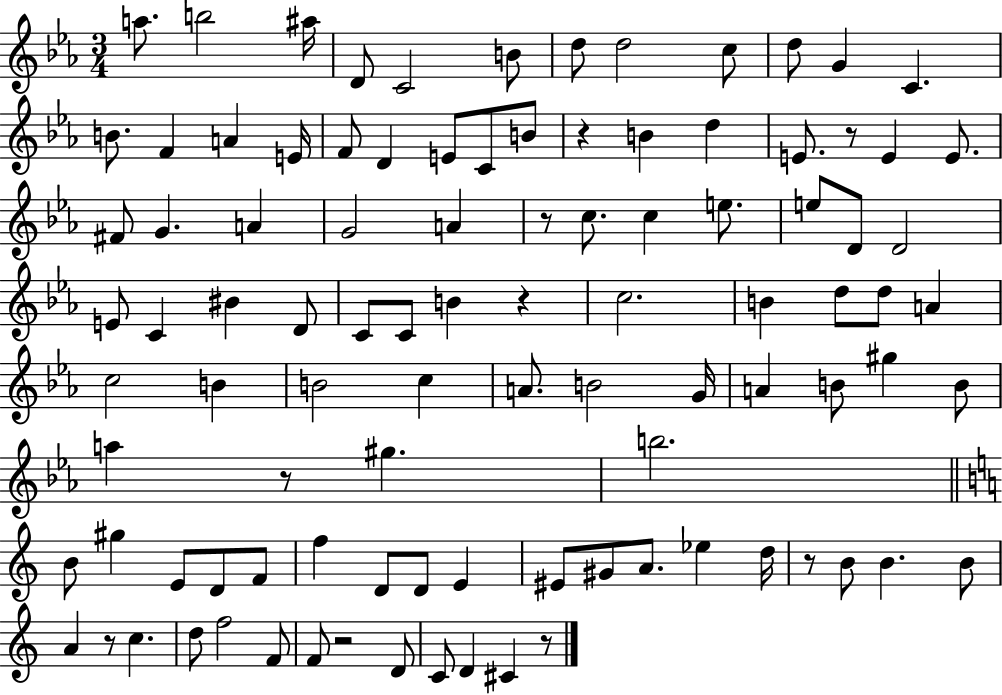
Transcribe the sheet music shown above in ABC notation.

X:1
T:
M:3/4
L:1/8
K:Eb
=a3/2 =b4 ^a/2 | D C4 =B | d d4 c | d G2 C3 |
=B3/2 F2 =A2 =E/2 | F D2 =E C =B | z2 =B2 d2 | =E3/2 z =E2 =E3/2 |
^F G3 =A2 | G4 =A2 | z c3/2 c2 =e3/2 | =e D D4 |
=E C2 ^B2 D | C C =B2 z2 | c6 | =B2 d d =A2 |
c4 =B2 | =B4 c2 | =A3/2 =B4 G/2 | =A2 =B ^g2 =B |
=a2 z ^g3 | =b6 ||
K:C
B ^g2 E D F | f2 D D E2 | ^E ^G A3/2 _e2 d/2 | z B B3 B |
A2 z c3 | d f4 F | F z4 D | C D2 ^C2 z |]